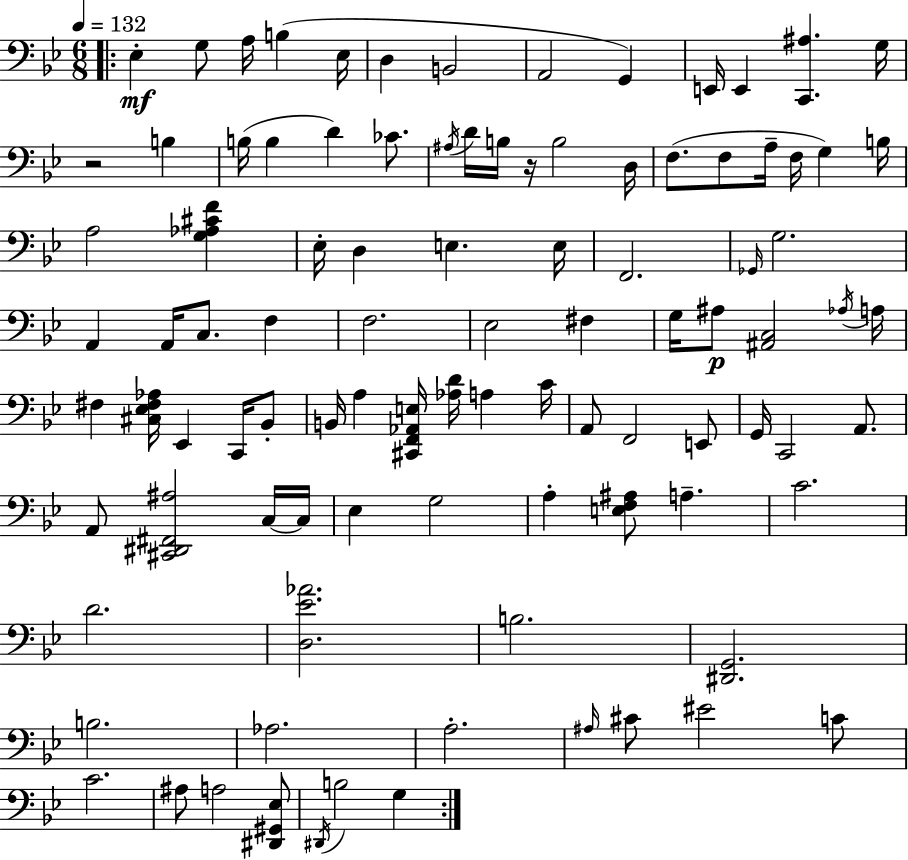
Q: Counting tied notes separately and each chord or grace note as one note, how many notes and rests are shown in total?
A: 97